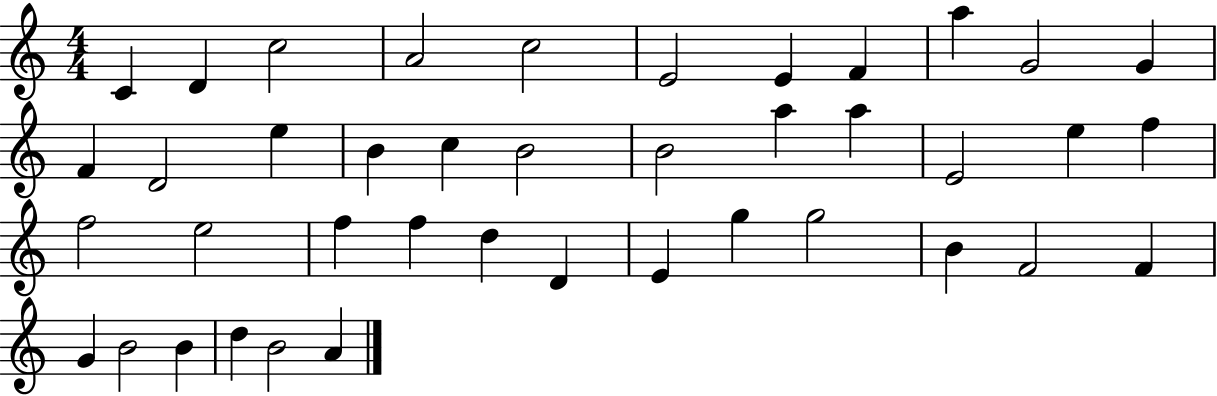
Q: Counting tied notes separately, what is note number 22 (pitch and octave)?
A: E5